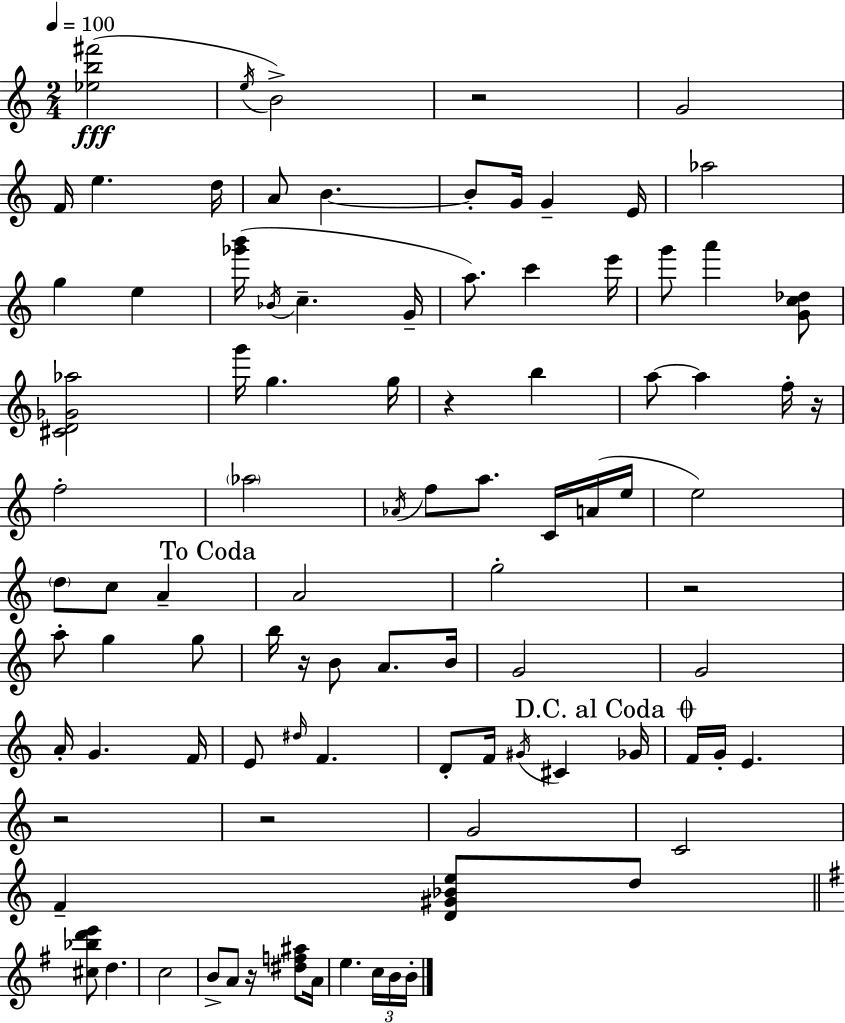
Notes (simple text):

[Eb5,B5,F#6]/h {E5/s} B4/h R/h G4/h F4/s E5/q. D5/s A4/e B4/q. B4/e G4/s G4/q E4/s Ab5/h G5/q E5/q [Gb6,B6]/s {Bb4/s} C5/q. G4/s A5/e. C6/q E6/s G6/e A6/q [G4,C5,Db5]/e [C#4,D4,Gb4,Ab5]/h G6/s G5/q. G5/s R/q B5/q A5/e A5/q F5/s R/s F5/h Ab5/h {Ab4/s} F5/e A5/e. C4/s A4/s E5/s E5/h D5/e C5/e A4/q A4/h G5/h R/h A5/e G5/q G5/e B5/s R/s B4/e A4/e. B4/s G4/h G4/h A4/s G4/q. F4/s E4/e {D#5/s} F4/q. D4/e F4/s {G#4/s} C#4/q Gb4/s F4/s G4/s E4/q. R/h R/h G4/h C4/h F4/q [D4,G#4,Bb4,E5]/e D5/e [C#5,Bb5,D6,E6]/e D5/q. C5/h B4/e A4/e R/s [D#5,F5,A#5]/e A4/s E5/q. 3(C5/s B4/s B4/s)